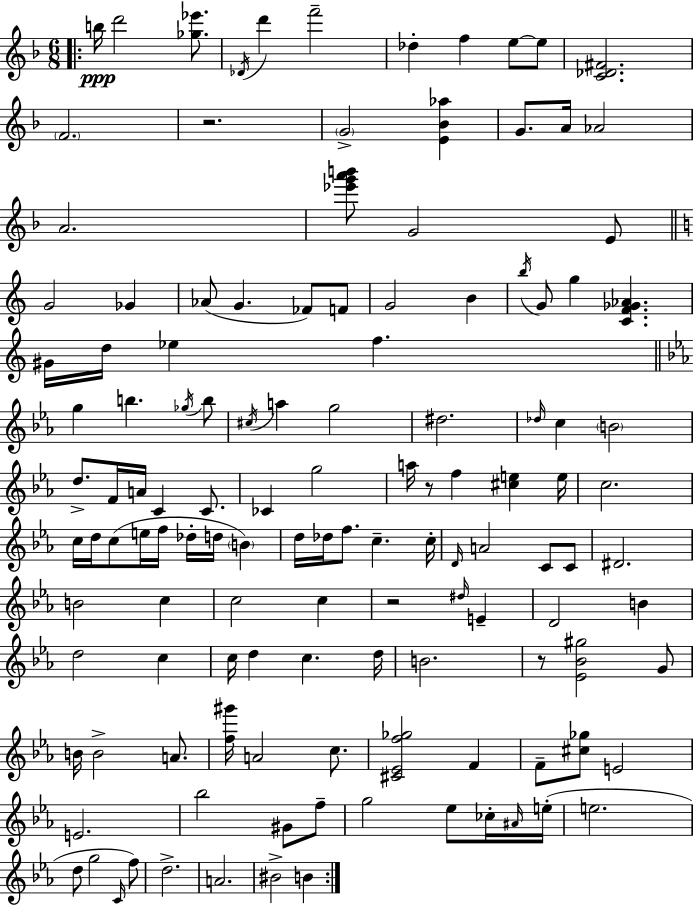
B5/s D6/h [Gb5,Eb6]/e. {Db4/s} D6/q F6/h Db5/q F5/q E5/e E5/e [C4,Db4,F#4]/h. F4/h. R/h. G4/h [E4,Bb4,Ab5]/q G4/e. A4/s Ab4/h A4/h. [Eb6,G6,A6,B6]/e G4/h E4/e G4/h Gb4/q Ab4/e G4/q. Fb4/e F4/e G4/h B4/q {B5/s} G4/e G5/q [C4,F4,Gb4,Ab4]/q. G#4/s D5/s Eb5/q F5/q. G5/q B5/q. {Gb5/s} B5/e {C#5/s} A5/q G5/h D#5/h. {Db5/s} C5/q B4/h D5/e. F4/s A4/s C4/q C4/e. Cb4/q G5/h A5/s R/e F5/q [C#5,E5]/q E5/s C5/h. C5/s D5/s C5/e E5/s F5/s Db5/s D5/s B4/q D5/s Db5/s F5/e. C5/q. C5/s {D4/s} A4/h C4/e C4/e D#4/h. B4/h C5/q C5/h C5/q R/h {D#5/s} E4/q D4/h B4/q D5/h C5/q C5/s D5/q C5/q. D5/s B4/h. R/e [Eb4,Bb4,G#5]/h G4/e B4/s B4/h A4/e. [F5,G#6]/s A4/h C5/e. [C#4,Eb4,F5,Gb5]/h F4/q F4/e [C#5,Gb5]/e E4/h E4/h. Bb5/h G#4/e F5/e G5/h Eb5/e Cb5/s {A#4/s} E5/s E5/h. D5/e G5/h {C4/s} F5/e D5/h. A4/h. B#4/h B4/q